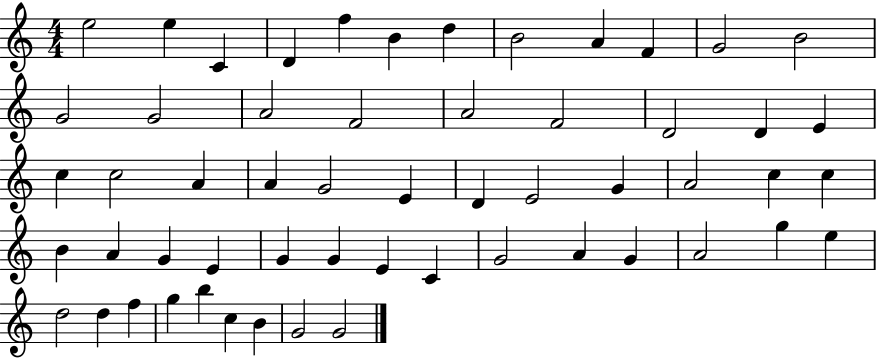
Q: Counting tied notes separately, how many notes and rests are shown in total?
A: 56